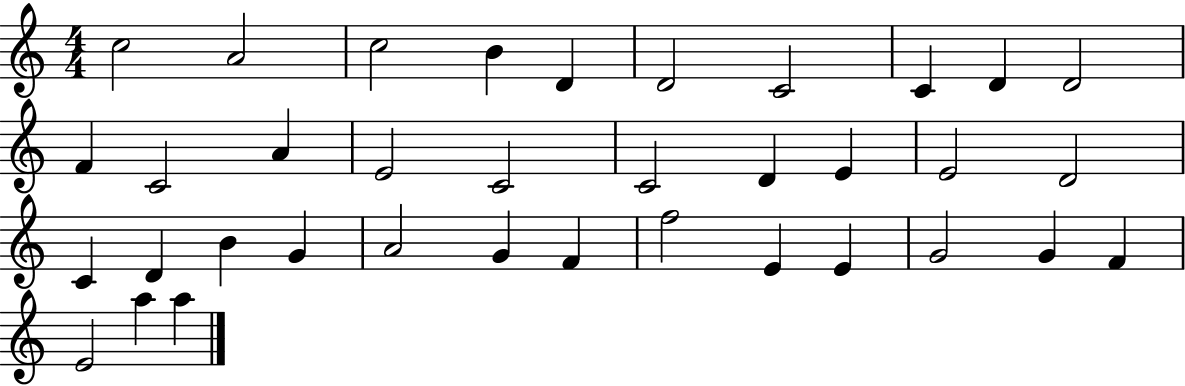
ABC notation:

X:1
T:
M:4/4
L:1/8
K:C
c4 A4 | c4 B2 D2 | D4 C4 | C2 D2 D4 |
F2 C4 A2 | E4 C4 | C4 D2 E2 | E4 D4 |
C2 D2 B2 G2 | A4 G2 F2 | f4 E2 E2 | G4 G2 F2 |
E4 a2 a2 |]